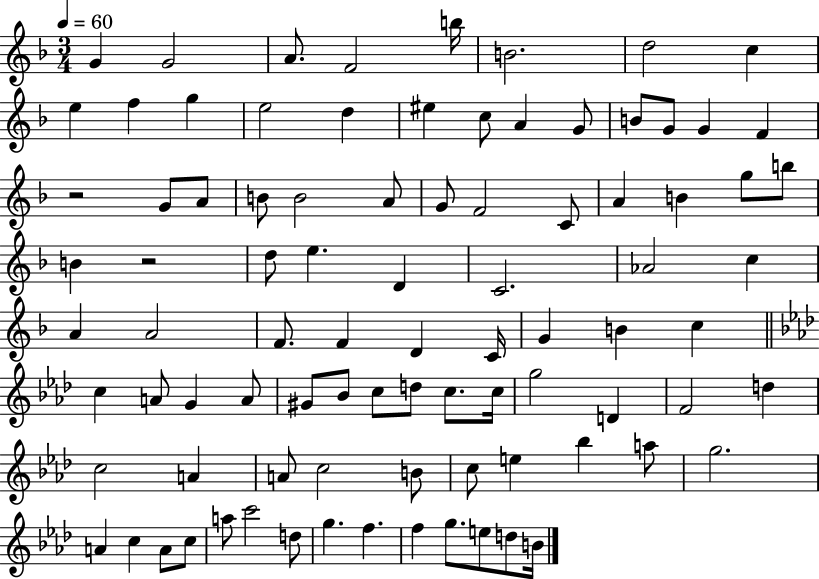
{
  \clef treble
  \numericTimeSignature
  \time 3/4
  \key f \major
  \tempo 4 = 60
  g'4 g'2 | a'8. f'2 b''16 | b'2. | d''2 c''4 | \break e''4 f''4 g''4 | e''2 d''4 | eis''4 c''8 a'4 g'8 | b'8 g'8 g'4 f'4 | \break r2 g'8 a'8 | b'8 b'2 a'8 | g'8 f'2 c'8 | a'4 b'4 g''8 b''8 | \break b'4 r2 | d''8 e''4. d'4 | c'2. | aes'2 c''4 | \break a'4 a'2 | f'8. f'4 d'4 c'16 | g'4 b'4 c''4 | \bar "||" \break \key aes \major c''4 a'8 g'4 a'8 | gis'8 bes'8 c''8 d''8 c''8. c''16 | g''2 d'4 | f'2 d''4 | \break c''2 a'4 | a'8 c''2 b'8 | c''8 e''4 bes''4 a''8 | g''2. | \break a'4 c''4 a'8 c''8 | a''8 c'''2 d''8 | g''4. f''4. | f''4 g''8. e''8 d''8 b'16 | \break \bar "|."
}